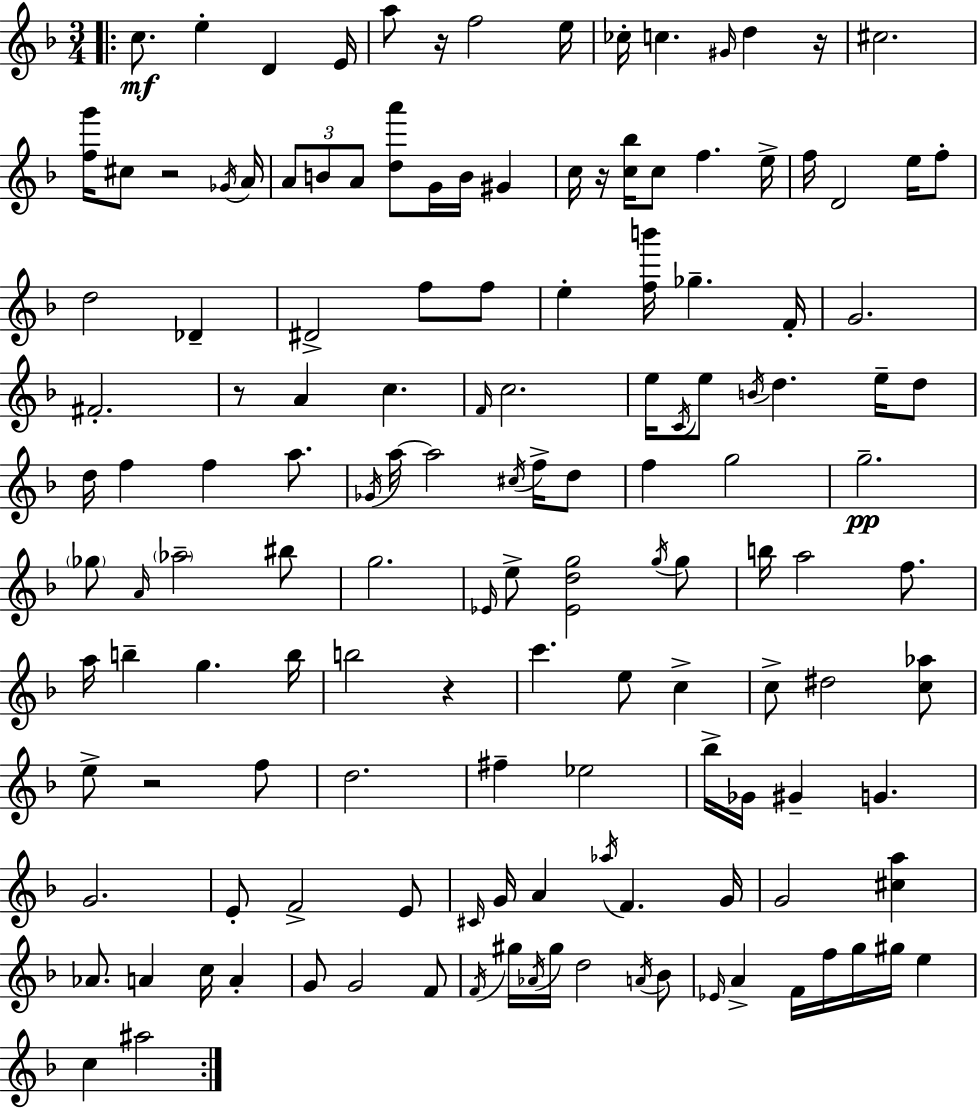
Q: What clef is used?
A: treble